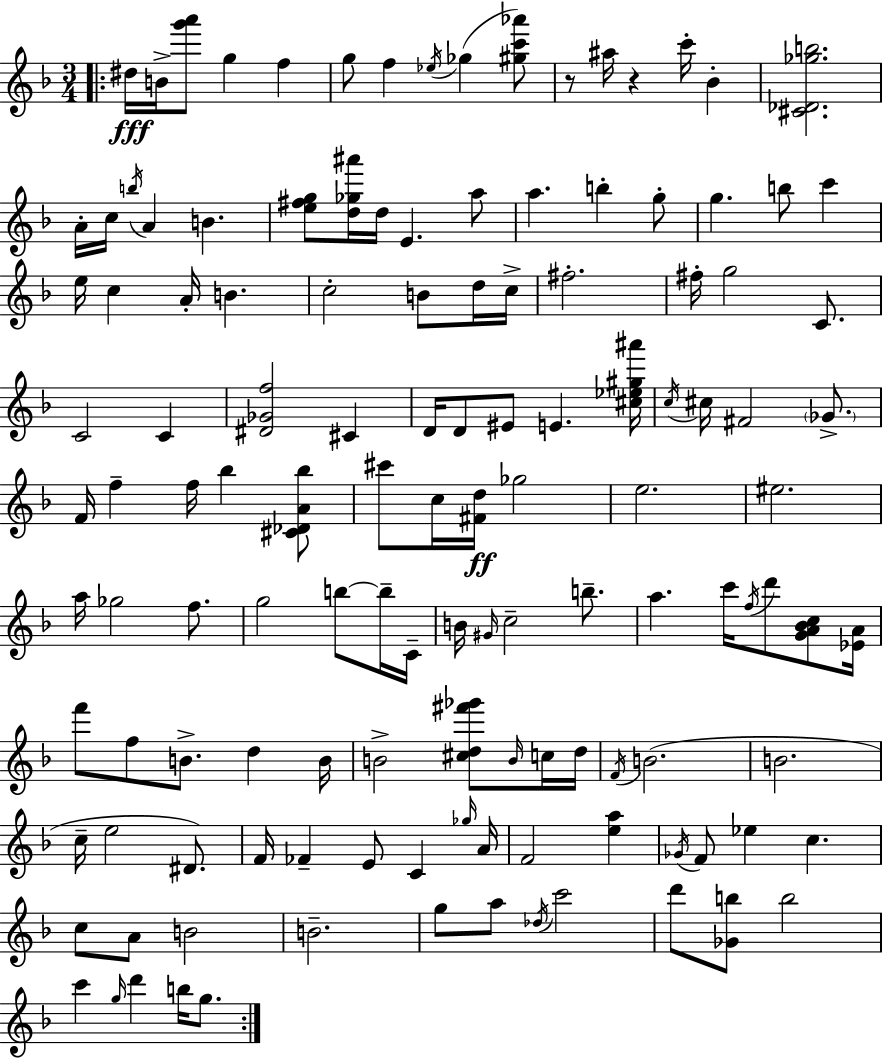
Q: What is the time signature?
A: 3/4